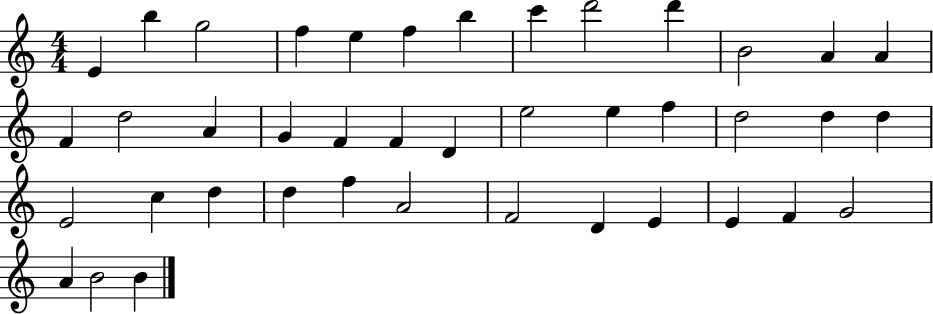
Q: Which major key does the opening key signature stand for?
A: C major